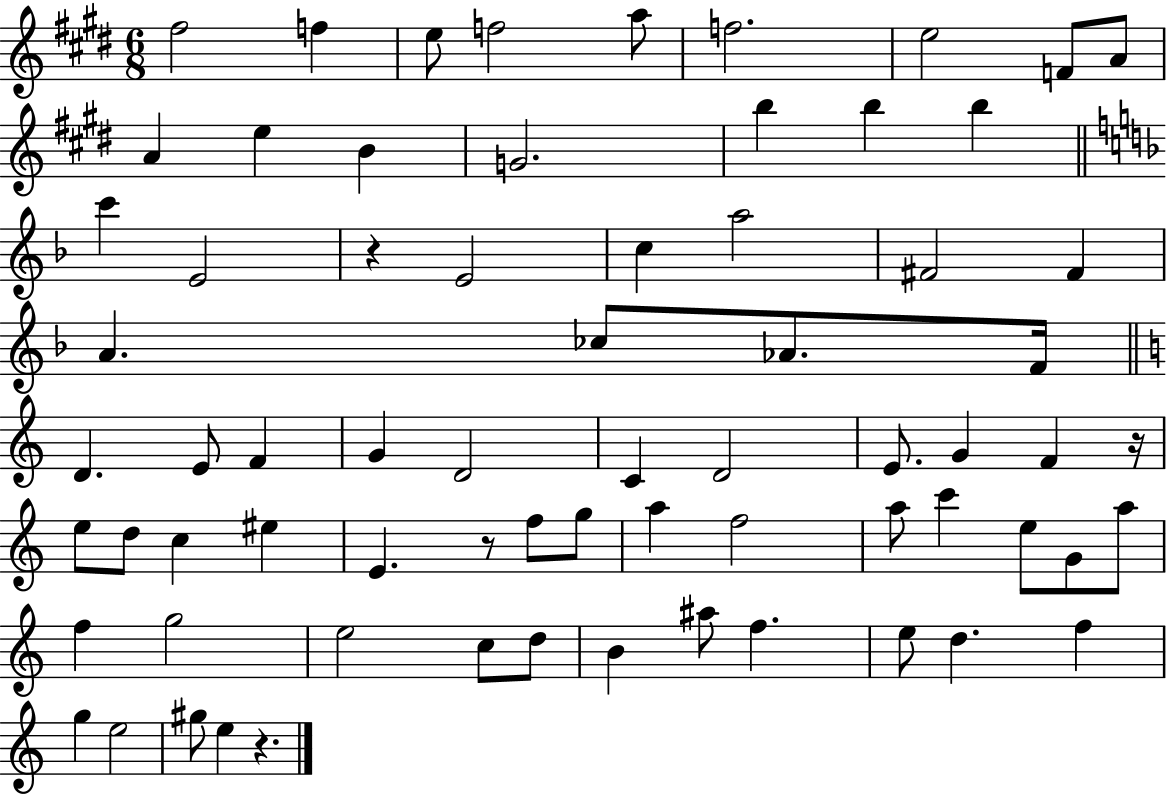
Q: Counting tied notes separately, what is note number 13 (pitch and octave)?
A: G4